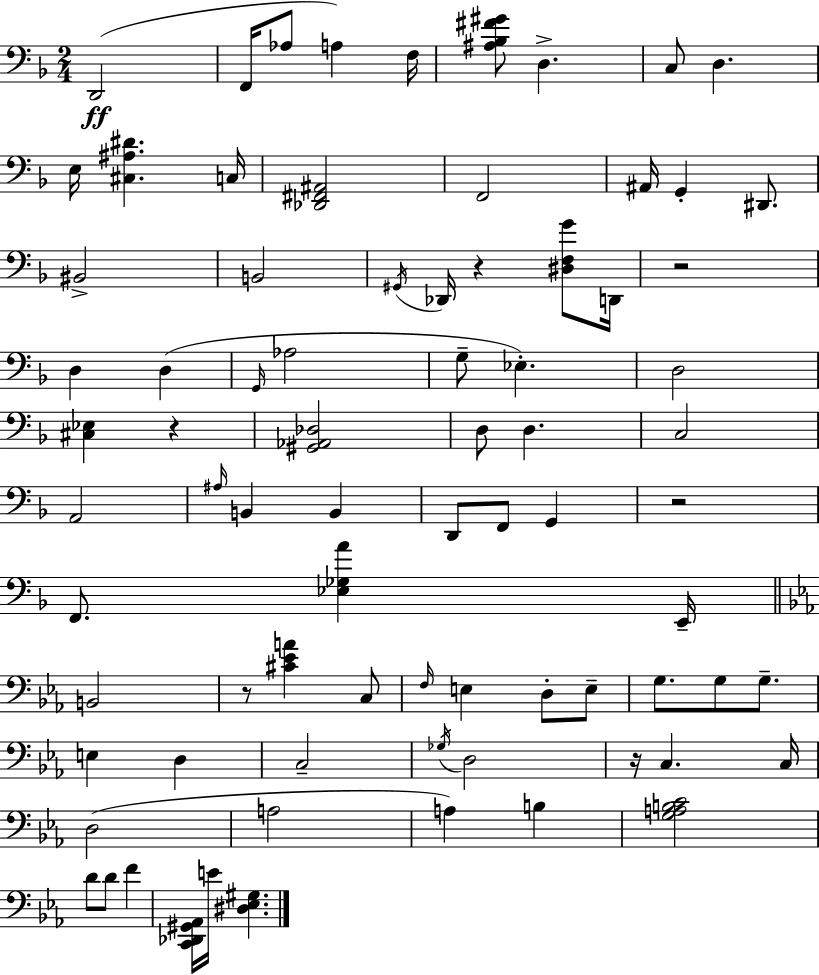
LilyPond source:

{
  \clef bass
  \numericTimeSignature
  \time 2/4
  \key d \minor
  d,2(\ff | f,16 aes8 a4) f16 | <ais bes fis' gis'>8 d4.-> | c8 d4. | \break e16 <cis ais dis'>4. c16 | <des, fis, ais,>2 | f,2 | ais,16 g,4-. dis,8. | \break bis,2-> | b,2 | \acciaccatura { gis,16 } des,16 r4 <dis f g'>8 d,16 | r2 | \break d4 d4( | \grace { g,16 } aes2 | g8-- ees4.-.) | d2 | \break <cis ees>4 r4 | <gis, aes, des>2 | d8 d4. | c2 | \break a,2 | \grace { ais16 } b,4 b,4 | d,8 f,8 g,4 | r2 | \break f,8. <ees ges a'>4 e,16-- | \bar "||" \break \key ees \major b,2 | r8 <cis' ees' a'>4 c8 | \grace { f16 } e4 d8-. e8-- | g8. g8 g8.-- | \break e4 d4 | c2-- | \acciaccatura { ges16 } d2 | r16 c4. c16 | \break d2( | a2 | a4) b4 | <g a b c'>2 | \break d'8 d'8 f'4 | <c, des, gis, aes,>16 e'16 <dis ees gis>4. | \bar "|."
}